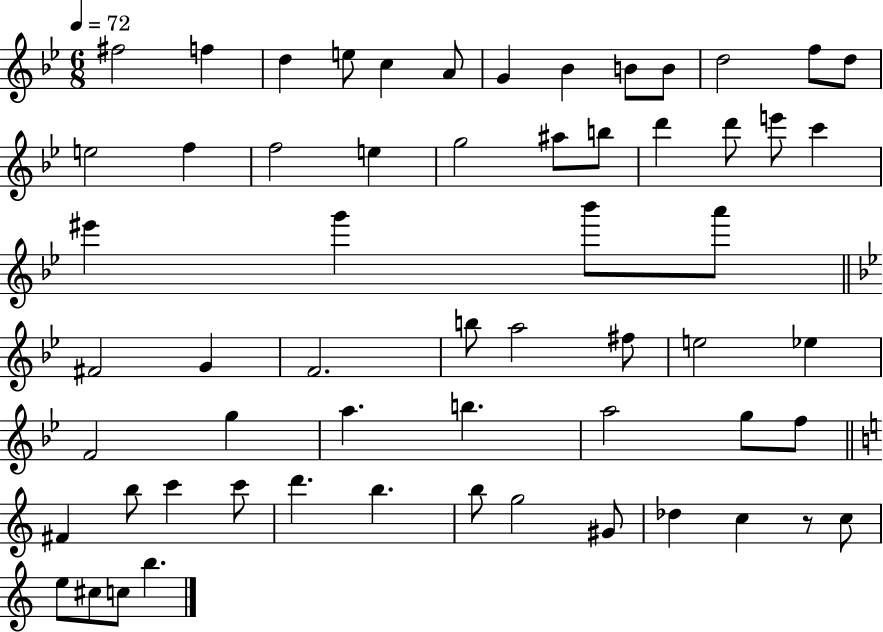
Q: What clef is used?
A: treble